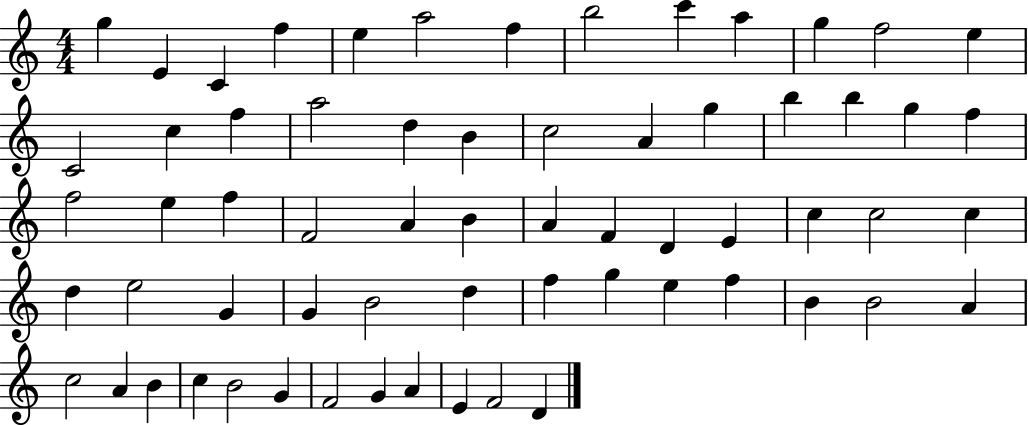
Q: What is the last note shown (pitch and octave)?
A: D4